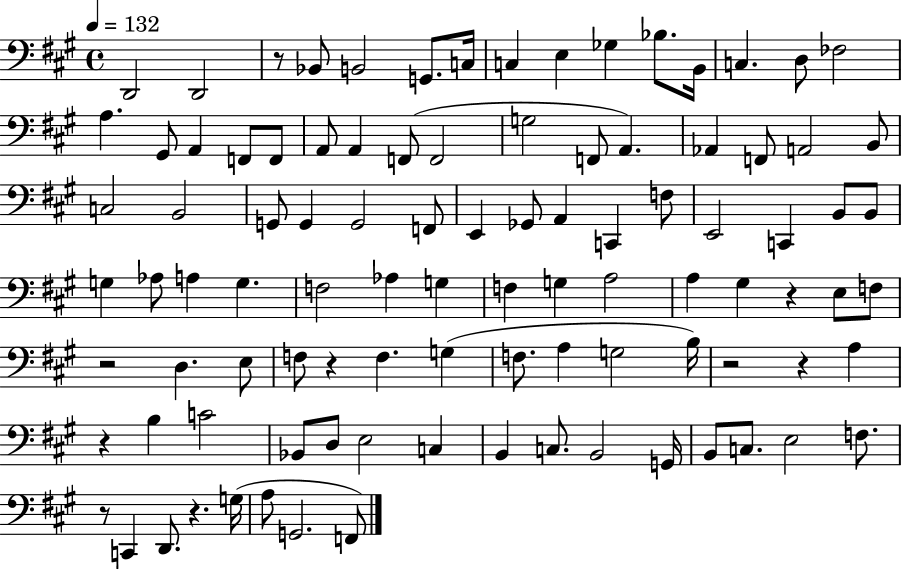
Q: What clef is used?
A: bass